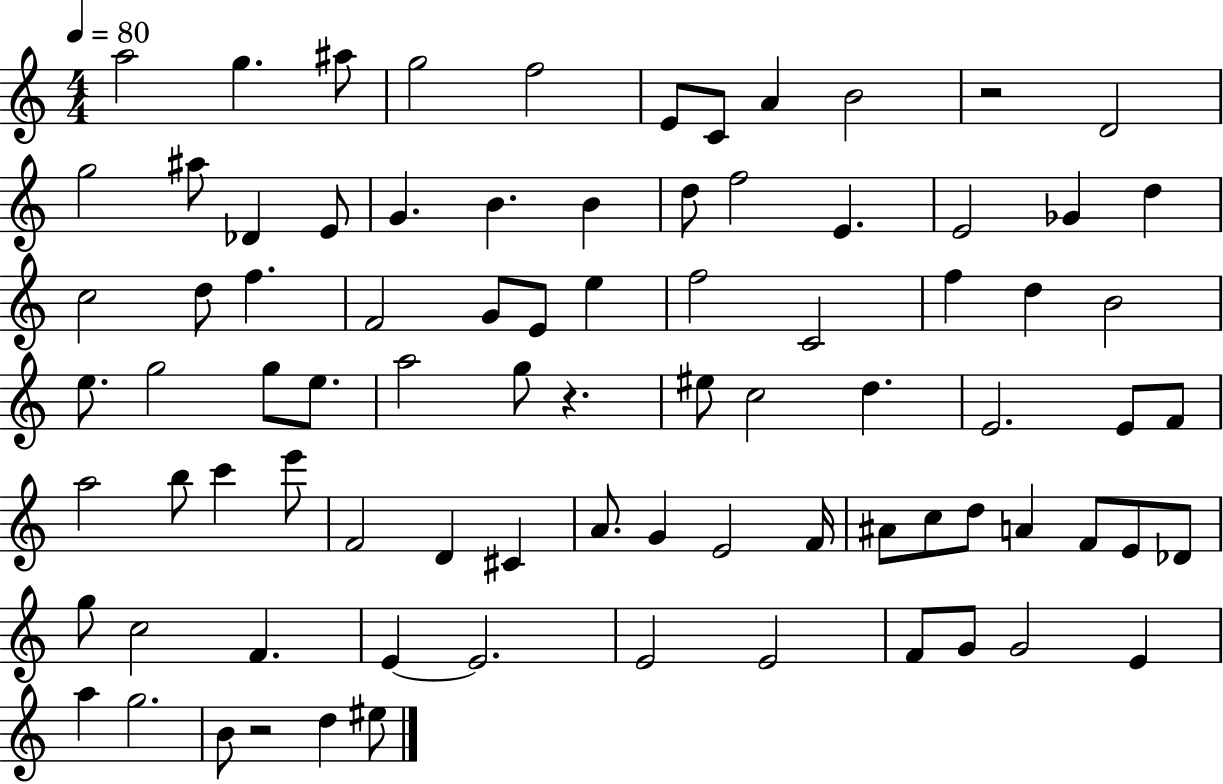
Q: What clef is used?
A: treble